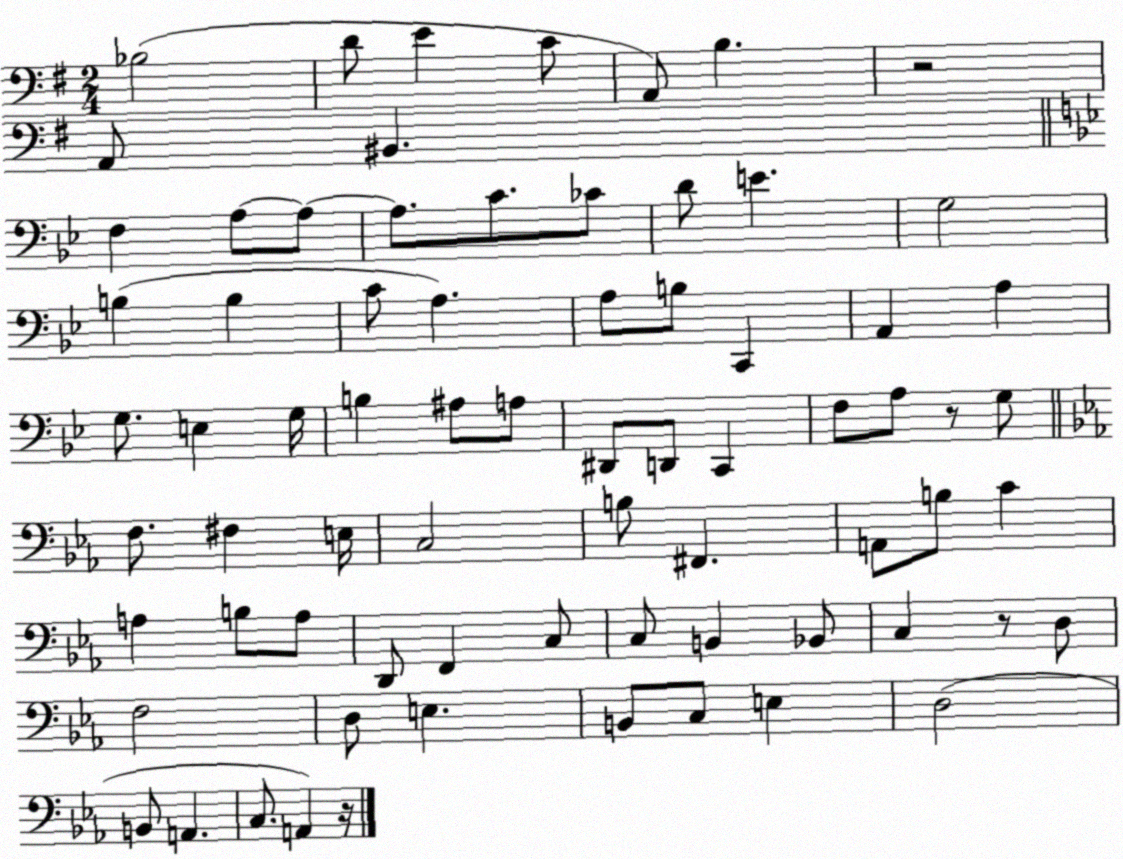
X:1
T:
M:2/4
L:1/8
K:G clef=bass
(_B,4 | D E2 C | A,,) B,3 | z4 |
A,, ^B,,3 ||
K:Bb clef=bass
F,2 A,- A,- | A,3/2 C3/2 _C | D =E3 | G,4 |
(=B,2 =B,2 | C A,3) | A, =B, C,,2 | A,,2 A,2 |
G,3/2 =E,2 G,/2 | =B,2 ^A, =A, | ^D,, =D,, C,,2 | F, A, z G, ||
K:Eb clef=bass
F,3/2 ^F,2 =E,/2 | C,4 | =B, ^F,,3 | =A,, =B, C2 |
=A,2 =B, =A, | D,, F,,2 C, | C, =B,,2 _B,, | C,2 z D, |
F,4 | D, =E,3 | =B,, C, =E,2 | (D,4 |
=B,, =A,,3 | C,3/2 =A,,2) z/2 |]